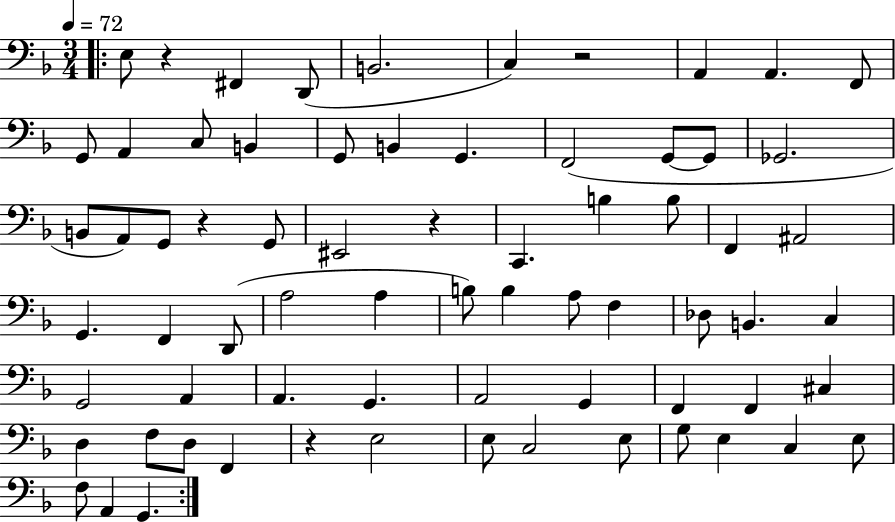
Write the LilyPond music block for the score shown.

{
  \clef bass
  \numericTimeSignature
  \time 3/4
  \key f \major
  \tempo 4 = 72
  \repeat volta 2 { \bar ".|:" e8 r4 fis,4 d,8( | b,2. | c4) r2 | a,4 a,4. f,8 | \break g,8 a,4 c8 b,4 | g,8 b,4 g,4. | f,2( g,8~ g,8 | ges,2. | \break b,8 a,8) g,8 r4 g,8 | eis,2 r4 | c,4. b4 b8 | f,4 ais,2 | \break g,4. f,4 d,8( | a2 a4 | b8) b4 a8 f4 | des8 b,4. c4 | \break g,2 a,4 | a,4. g,4. | a,2 g,4 | f,4 f,4 cis4 | \break d4 f8 d8 f,4 | r4 e2 | e8 c2 e8 | g8 e4 c4 e8 | \break f8 a,4 g,4. | }
}